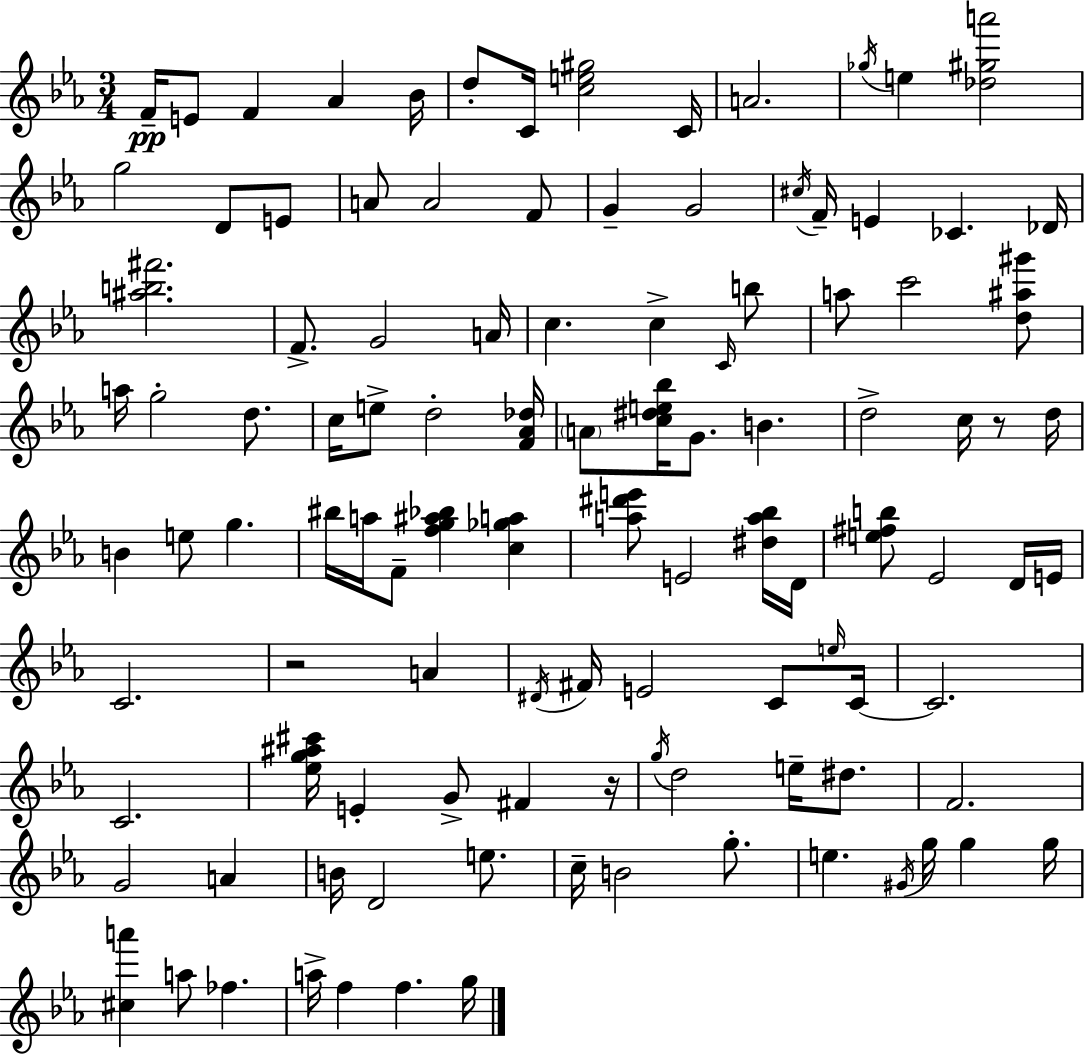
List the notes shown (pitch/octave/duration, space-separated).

F4/s E4/e F4/q Ab4/q Bb4/s D5/e C4/s [C5,E5,G#5]/h C4/s A4/h. {Gb5/s} E5/q [Db5,G#5,A6]/h G5/h D4/e E4/e A4/e A4/h F4/e G4/q G4/h {C#5/s} F4/s E4/q Cb4/q. Db4/s [A#5,B5,F#6]/h. F4/e. G4/h A4/s C5/q. C5/q {C4/s} B5/e A5/e C6/h [D5,A#5,G#6]/e A5/s G5/h D5/e. C5/s E5/e D5/h [F4,Ab4,Db5]/s A4/e [C5,D#5,E5,Bb5]/s G4/e. B4/q. D5/h C5/s R/e D5/s B4/q E5/e G5/q. B#5/s A5/s F4/e [F5,G5,A#5,Bb5]/q [C5,Gb5,A5]/q [A5,D#6,E6]/e E4/h [D#5,A5,Bb5]/s D4/s [E5,F#5,B5]/e Eb4/h D4/s E4/s C4/h. R/h A4/q {D#4/s} F#4/s E4/h C4/e {E5/s} C4/s C4/h. C4/h. [Eb5,G5,A#5,C#6]/s E4/q G4/e F#4/q R/s {G5/s} D5/h E5/s D#5/e. F4/h. G4/h A4/q B4/s D4/h E5/e. C5/s B4/h G5/e. E5/q. {G#4/s} G5/s G5/q G5/s [C#5,A6]/q A5/e Fb5/q. A5/s F5/q F5/q. G5/s